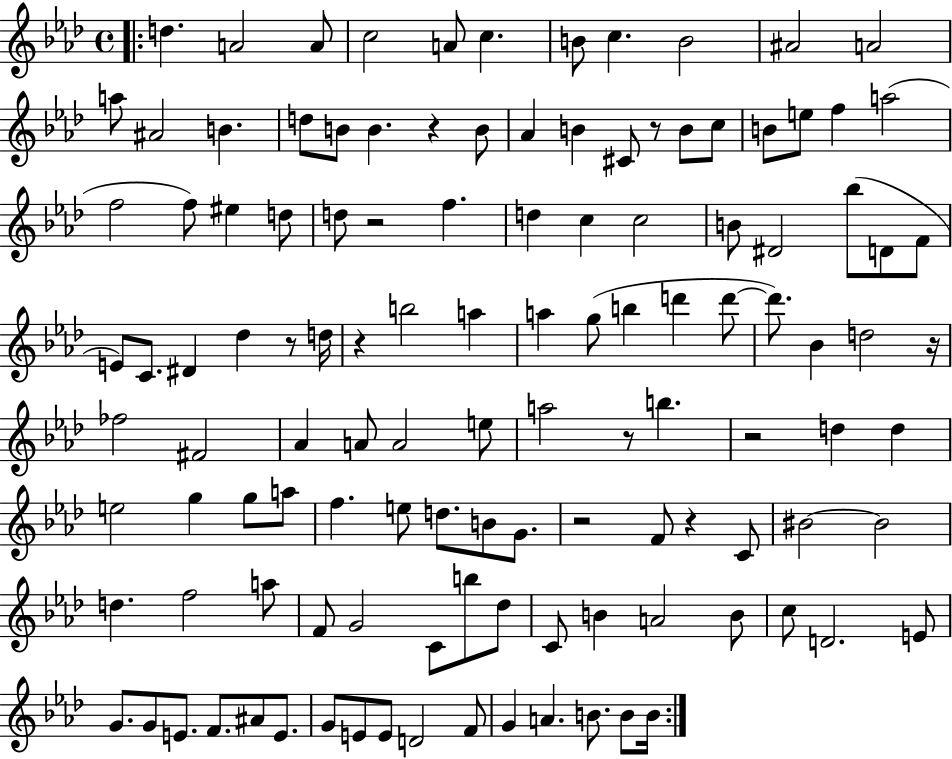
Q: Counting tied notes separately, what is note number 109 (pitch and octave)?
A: B4